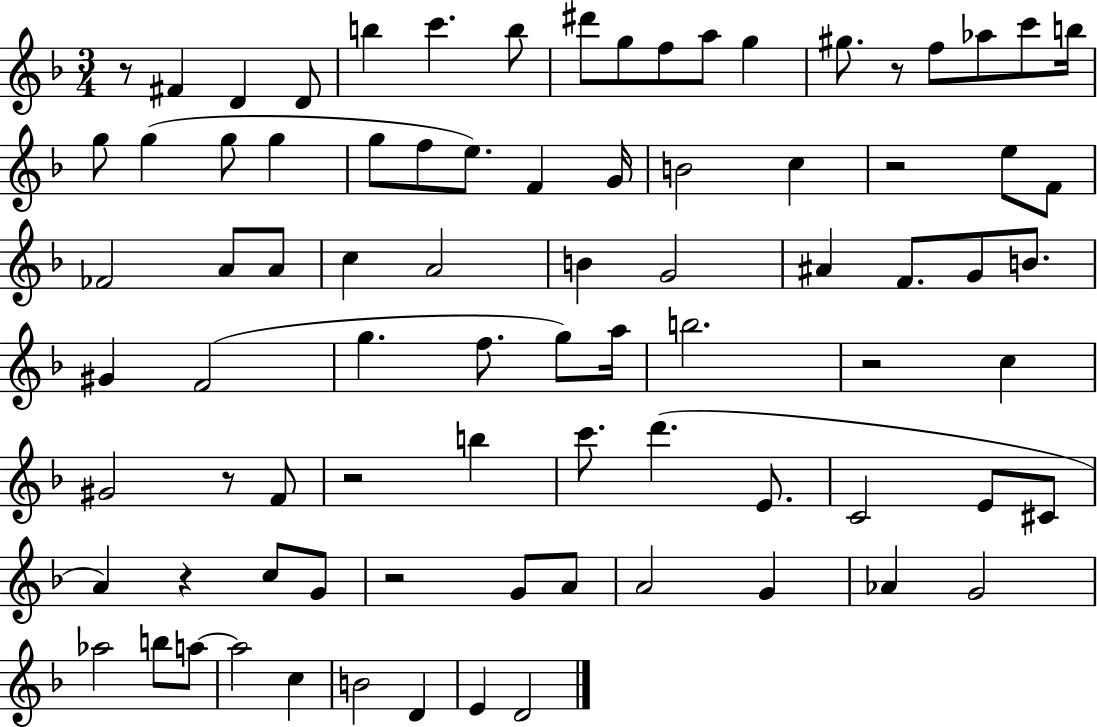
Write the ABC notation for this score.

X:1
T:
M:3/4
L:1/8
K:F
z ^F2 D2 D | =b2 c'3 =b | ^d' g f a g2 | ^g3/2 z f _a c' =b/2 |
g (g2 g g2 | g f e3/2) F2 G/2 | =B4 c2 | z4 e F |
_F4 A A | c2 A4 | =B2 G4 | ^A2 F3/2 G =B3/2 |
^G2 (F4 | g3 f3/2 g) a/2 | =b6 | z4 c2 |
^G4 z F | z4 =b2 | c'3/2 (d'3 E3/2 | C4 E ^C |
A2) z2 c G | z4 G A | A4 G2 | _A2 G4 |
_a4 =b =a- | a4 c2 | =B4 D2 | E2 D4 |]